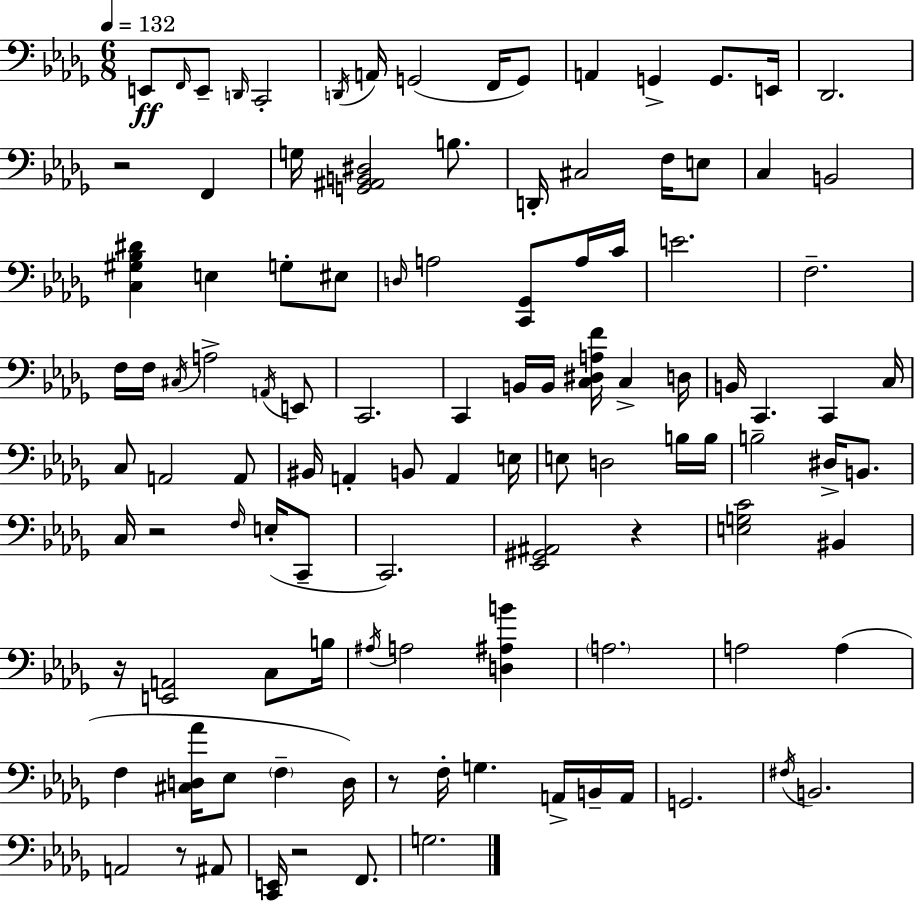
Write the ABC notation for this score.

X:1
T:
M:6/8
L:1/8
Q:1/4=132
K:Bbm clef=bass
!ff!=E,, {F,,/2} !tenuto!=E,, {=D,,/2} .C,,4 | {/=D,,/2} =A,,/2 (=G,,4 F,,/2 =G,,) | =A,,2 !accent!=G,,2 =G,,3/2 =E,,/2 | D,,6 |
z4 F,,2 | =G,/2 [=G,,^A,,=B,,^D,]4 =B,3/2 | .=D,,/2 ^C,4 F,/2 =E, | C,2 =B,,4 |
[C,^G,B,^D]2 =E,2 .=G, ^E, | {=D,/2} =A,4 [C,,G,,] =A,/2 C/2 | =E6 | !tenuto!F,6 |
F,/2 F,/2 {/^C,/2} !accent!=A,4 {/=A,,/2} =E,, | C,,6 | C,,2 =B,,/2 =B,,/2 [C,^D,=A,F]/2 !accent!C,2 =D,/2 | =B,,/2 C,,3 C,,2 C,/2 |
C, =A,,4 =A,, | ^B,,/2 .=A,,2 =B,, =A,,2 =E,/2 | =E, =D,4 =B,/2 =B,/2 | !tenuto!=B,4 !accent!^D,/2 =B,,3/2 |
C,/2 z4 {F,/2} (.=E,/2 !tenuto!C,, | C,,6) | [E,,^G,,^A,,]4 z2 | [=E,=G,C]4 ^B,,2 |
z/2 [=E,,=A,,]4 C, =B,/2 | {/^A,/2} =A,4 [=D,^A,=B]2 | =A,6 | =A,4 (=A,2 |
F,2 [^C,=D,A]/2 E, !tenuto!F,2 =D,/2) | z .F,/2 =G,3 !accent!=A,,/2 !tenuto!=B,,/2 =A,,/2 | =G,,6 | {/^F,/2} =B,,6 |
=A,,4 z ^A,, | [C,,=E,,]/2 z4 F,,3/2 | =G,6 |]